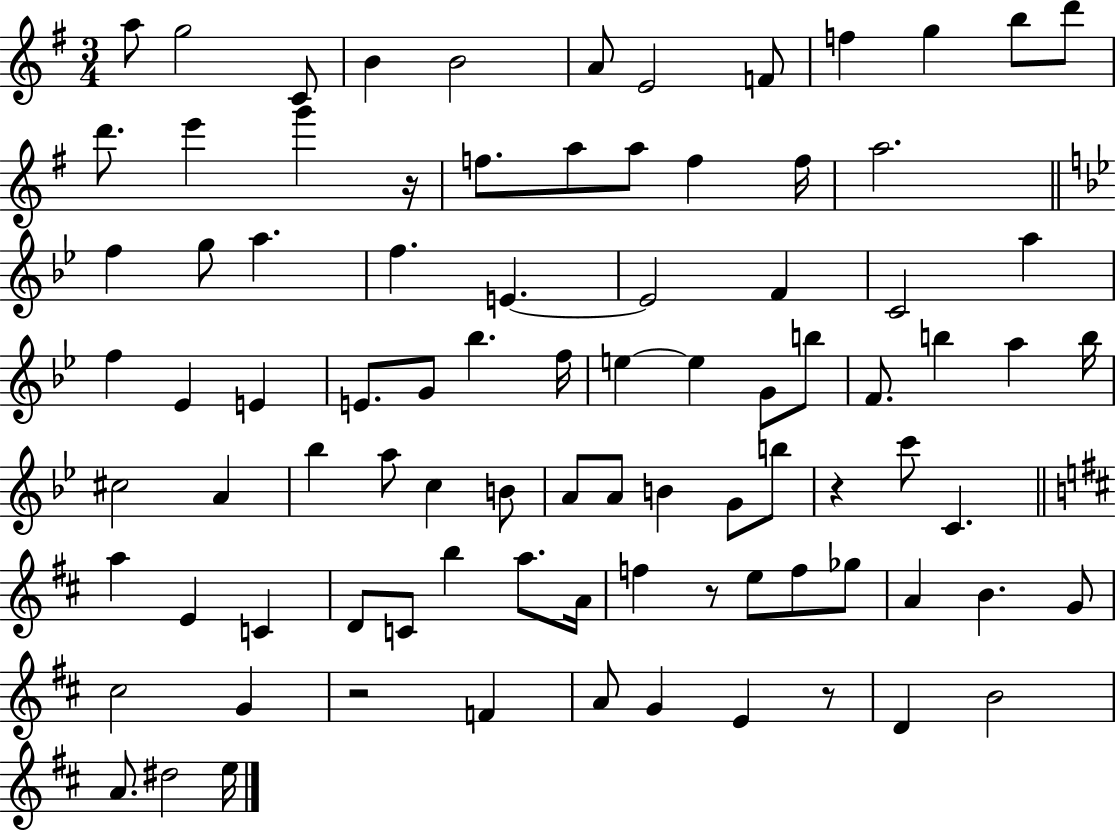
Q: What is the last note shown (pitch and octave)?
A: E5